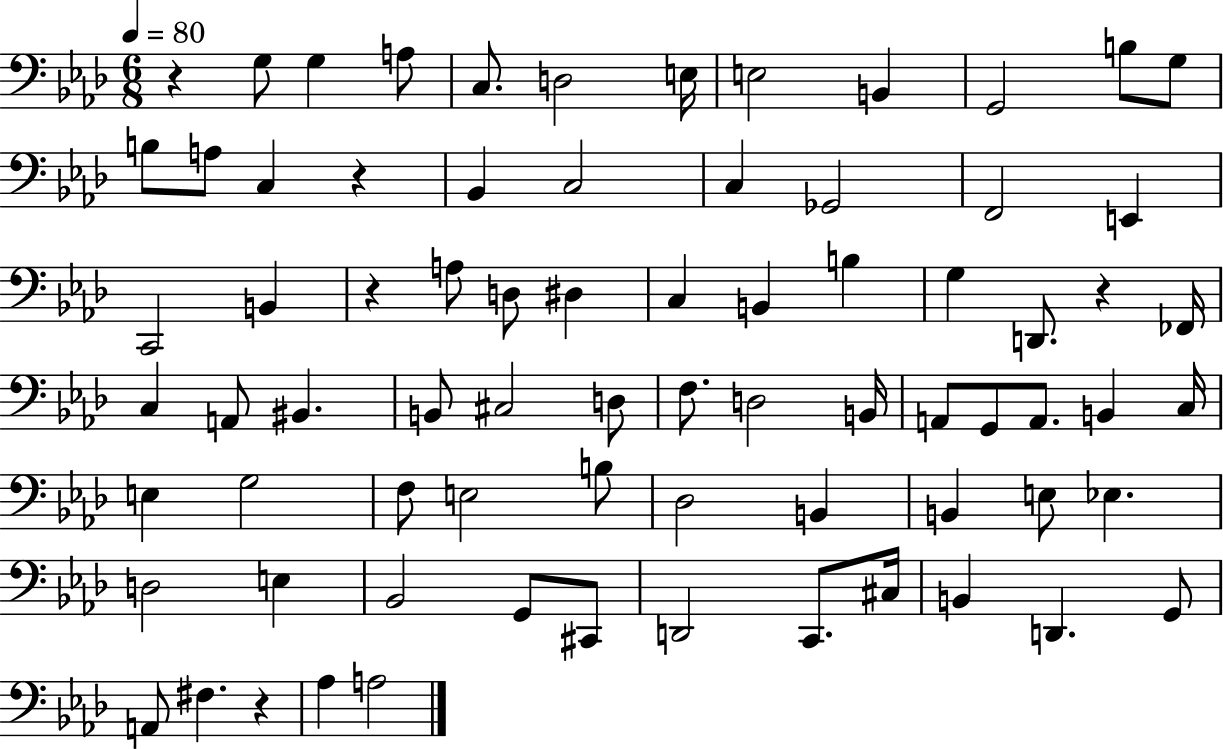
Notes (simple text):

R/q G3/e G3/q A3/e C3/e. D3/h E3/s E3/h B2/q G2/h B3/e G3/e B3/e A3/e C3/q R/q Bb2/q C3/h C3/q Gb2/h F2/h E2/q C2/h B2/q R/q A3/e D3/e D#3/q C3/q B2/q B3/q G3/q D2/e. R/q Fb2/s C3/q A2/e B#2/q. B2/e C#3/h D3/e F3/e. D3/h B2/s A2/e G2/e A2/e. B2/q C3/s E3/q G3/h F3/e E3/h B3/e Db3/h B2/q B2/q E3/e Eb3/q. D3/h E3/q Bb2/h G2/e C#2/e D2/h C2/e. C#3/s B2/q D2/q. G2/e A2/e F#3/q. R/q Ab3/q A3/h